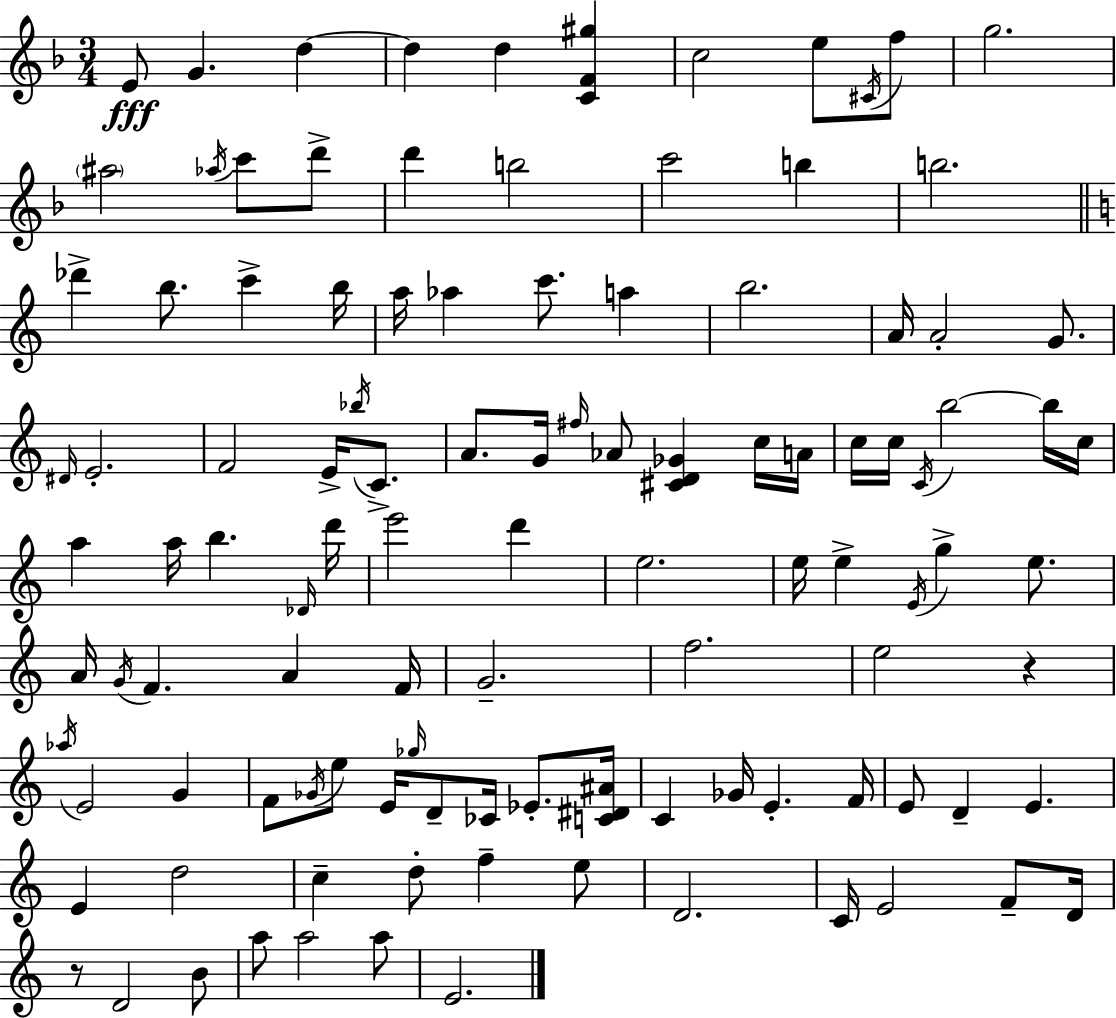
E4/e G4/q. D5/q D5/q D5/q [C4,F4,G#5]/q C5/h E5/e {C#4/s} F5/e G5/h. A#5/h {Ab5/s} C6/e D6/e D6/q B5/h C6/h B5/q B5/h. Db6/q B5/e. C6/q B5/s A5/s Ab5/q C6/e. A5/q B5/h. A4/s A4/h G4/e. {D#4/s} E4/h. F4/h E4/s {Bb5/s} C4/e. A4/e. G4/s {F#5/s} Ab4/e [C#4,D4,Gb4]/q C5/s A4/s C5/s C5/s {C4/s} B5/h B5/s C5/s A5/q A5/s B5/q. {Db4/s} D6/s E6/h D6/q E5/h. E5/s E5/q {E4/s} G5/q E5/e. A4/s {G4/s} F4/q. A4/q F4/s G4/h. F5/h. E5/h R/q {Ab5/s} E4/h G4/q F4/e {Gb4/s} E5/e E4/s {Gb5/s} D4/e Cb4/s Eb4/e. [C4,D#4,A#4]/s C4/q Gb4/s E4/q. F4/s E4/e D4/q E4/q. E4/q D5/h C5/q D5/e F5/q E5/e D4/h. C4/s E4/h F4/e D4/s R/e D4/h B4/e A5/e A5/h A5/e E4/h.